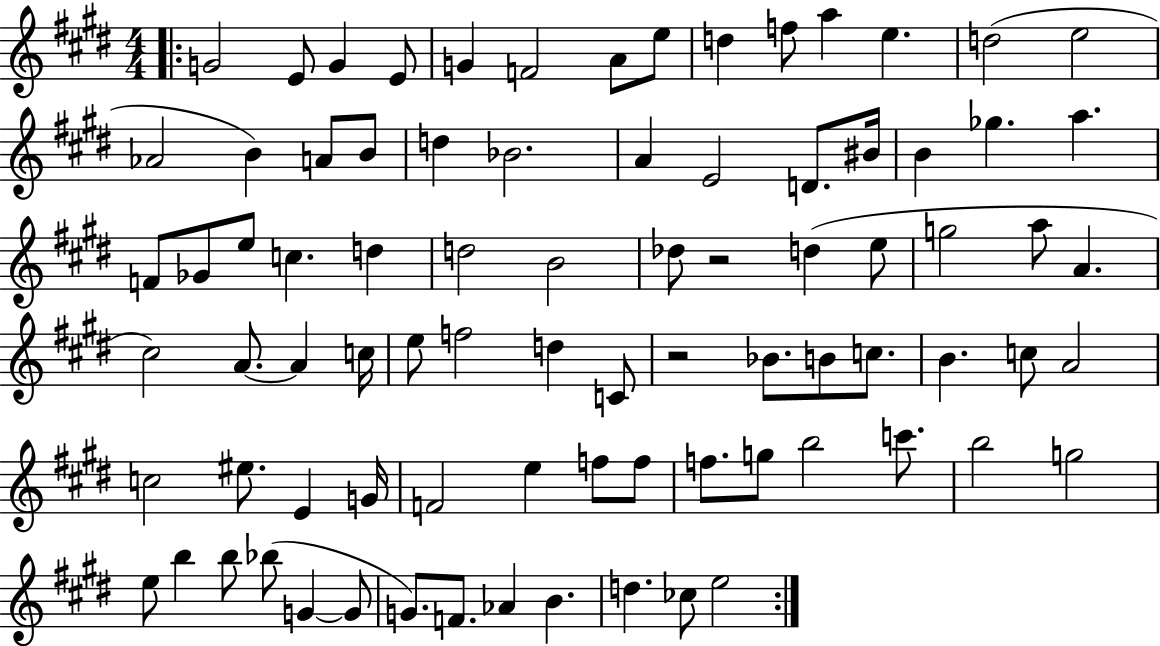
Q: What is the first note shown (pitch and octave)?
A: G4